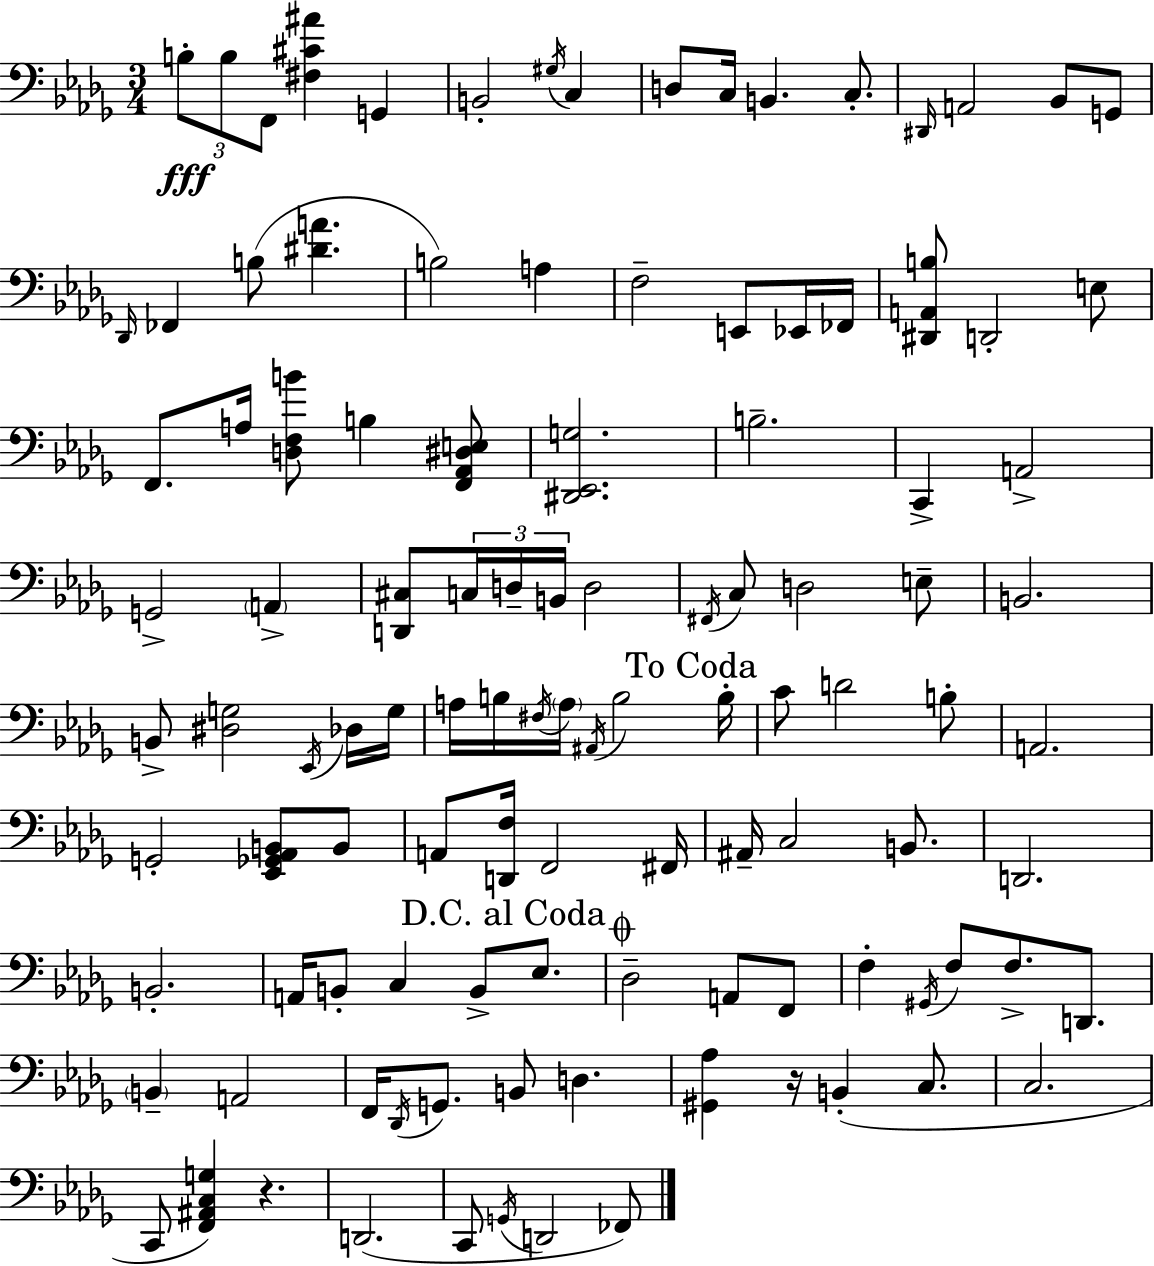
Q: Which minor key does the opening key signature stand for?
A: Bb minor